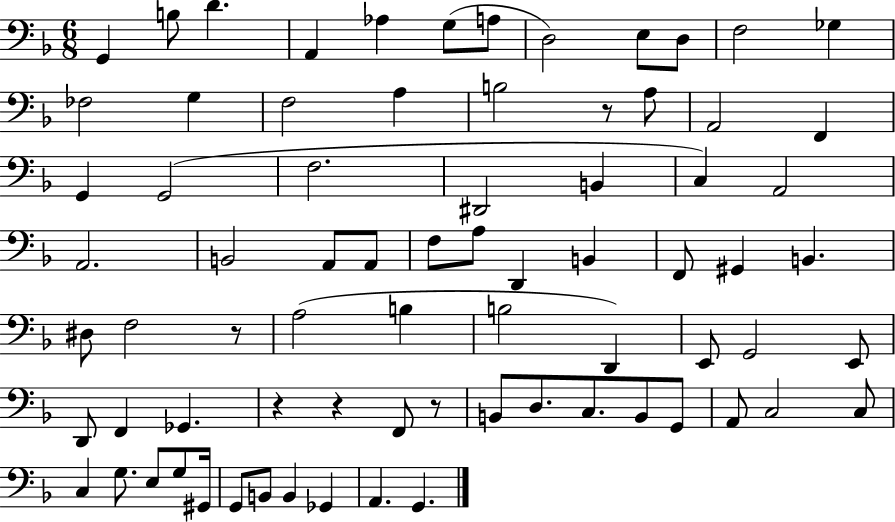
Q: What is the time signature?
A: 6/8